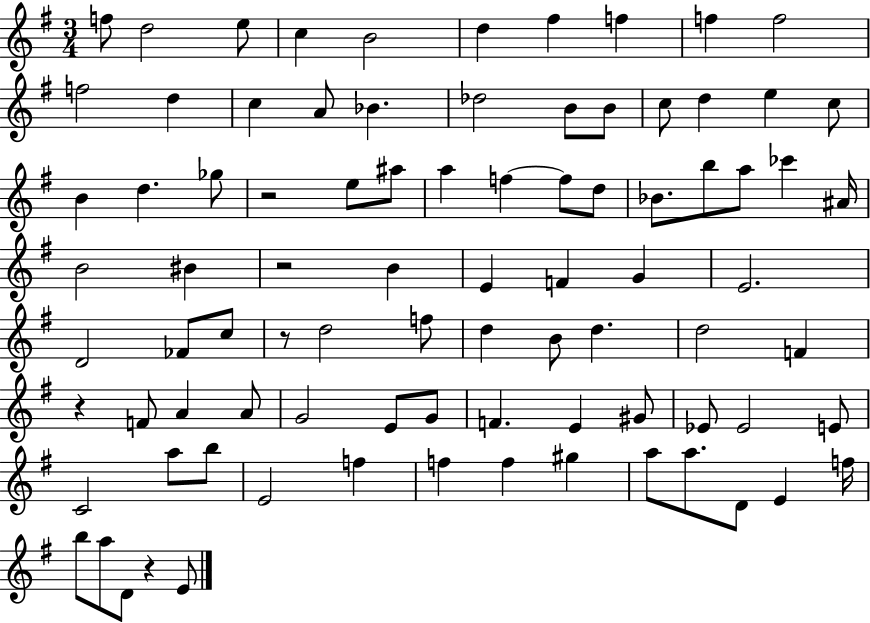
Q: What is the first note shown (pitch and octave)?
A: F5